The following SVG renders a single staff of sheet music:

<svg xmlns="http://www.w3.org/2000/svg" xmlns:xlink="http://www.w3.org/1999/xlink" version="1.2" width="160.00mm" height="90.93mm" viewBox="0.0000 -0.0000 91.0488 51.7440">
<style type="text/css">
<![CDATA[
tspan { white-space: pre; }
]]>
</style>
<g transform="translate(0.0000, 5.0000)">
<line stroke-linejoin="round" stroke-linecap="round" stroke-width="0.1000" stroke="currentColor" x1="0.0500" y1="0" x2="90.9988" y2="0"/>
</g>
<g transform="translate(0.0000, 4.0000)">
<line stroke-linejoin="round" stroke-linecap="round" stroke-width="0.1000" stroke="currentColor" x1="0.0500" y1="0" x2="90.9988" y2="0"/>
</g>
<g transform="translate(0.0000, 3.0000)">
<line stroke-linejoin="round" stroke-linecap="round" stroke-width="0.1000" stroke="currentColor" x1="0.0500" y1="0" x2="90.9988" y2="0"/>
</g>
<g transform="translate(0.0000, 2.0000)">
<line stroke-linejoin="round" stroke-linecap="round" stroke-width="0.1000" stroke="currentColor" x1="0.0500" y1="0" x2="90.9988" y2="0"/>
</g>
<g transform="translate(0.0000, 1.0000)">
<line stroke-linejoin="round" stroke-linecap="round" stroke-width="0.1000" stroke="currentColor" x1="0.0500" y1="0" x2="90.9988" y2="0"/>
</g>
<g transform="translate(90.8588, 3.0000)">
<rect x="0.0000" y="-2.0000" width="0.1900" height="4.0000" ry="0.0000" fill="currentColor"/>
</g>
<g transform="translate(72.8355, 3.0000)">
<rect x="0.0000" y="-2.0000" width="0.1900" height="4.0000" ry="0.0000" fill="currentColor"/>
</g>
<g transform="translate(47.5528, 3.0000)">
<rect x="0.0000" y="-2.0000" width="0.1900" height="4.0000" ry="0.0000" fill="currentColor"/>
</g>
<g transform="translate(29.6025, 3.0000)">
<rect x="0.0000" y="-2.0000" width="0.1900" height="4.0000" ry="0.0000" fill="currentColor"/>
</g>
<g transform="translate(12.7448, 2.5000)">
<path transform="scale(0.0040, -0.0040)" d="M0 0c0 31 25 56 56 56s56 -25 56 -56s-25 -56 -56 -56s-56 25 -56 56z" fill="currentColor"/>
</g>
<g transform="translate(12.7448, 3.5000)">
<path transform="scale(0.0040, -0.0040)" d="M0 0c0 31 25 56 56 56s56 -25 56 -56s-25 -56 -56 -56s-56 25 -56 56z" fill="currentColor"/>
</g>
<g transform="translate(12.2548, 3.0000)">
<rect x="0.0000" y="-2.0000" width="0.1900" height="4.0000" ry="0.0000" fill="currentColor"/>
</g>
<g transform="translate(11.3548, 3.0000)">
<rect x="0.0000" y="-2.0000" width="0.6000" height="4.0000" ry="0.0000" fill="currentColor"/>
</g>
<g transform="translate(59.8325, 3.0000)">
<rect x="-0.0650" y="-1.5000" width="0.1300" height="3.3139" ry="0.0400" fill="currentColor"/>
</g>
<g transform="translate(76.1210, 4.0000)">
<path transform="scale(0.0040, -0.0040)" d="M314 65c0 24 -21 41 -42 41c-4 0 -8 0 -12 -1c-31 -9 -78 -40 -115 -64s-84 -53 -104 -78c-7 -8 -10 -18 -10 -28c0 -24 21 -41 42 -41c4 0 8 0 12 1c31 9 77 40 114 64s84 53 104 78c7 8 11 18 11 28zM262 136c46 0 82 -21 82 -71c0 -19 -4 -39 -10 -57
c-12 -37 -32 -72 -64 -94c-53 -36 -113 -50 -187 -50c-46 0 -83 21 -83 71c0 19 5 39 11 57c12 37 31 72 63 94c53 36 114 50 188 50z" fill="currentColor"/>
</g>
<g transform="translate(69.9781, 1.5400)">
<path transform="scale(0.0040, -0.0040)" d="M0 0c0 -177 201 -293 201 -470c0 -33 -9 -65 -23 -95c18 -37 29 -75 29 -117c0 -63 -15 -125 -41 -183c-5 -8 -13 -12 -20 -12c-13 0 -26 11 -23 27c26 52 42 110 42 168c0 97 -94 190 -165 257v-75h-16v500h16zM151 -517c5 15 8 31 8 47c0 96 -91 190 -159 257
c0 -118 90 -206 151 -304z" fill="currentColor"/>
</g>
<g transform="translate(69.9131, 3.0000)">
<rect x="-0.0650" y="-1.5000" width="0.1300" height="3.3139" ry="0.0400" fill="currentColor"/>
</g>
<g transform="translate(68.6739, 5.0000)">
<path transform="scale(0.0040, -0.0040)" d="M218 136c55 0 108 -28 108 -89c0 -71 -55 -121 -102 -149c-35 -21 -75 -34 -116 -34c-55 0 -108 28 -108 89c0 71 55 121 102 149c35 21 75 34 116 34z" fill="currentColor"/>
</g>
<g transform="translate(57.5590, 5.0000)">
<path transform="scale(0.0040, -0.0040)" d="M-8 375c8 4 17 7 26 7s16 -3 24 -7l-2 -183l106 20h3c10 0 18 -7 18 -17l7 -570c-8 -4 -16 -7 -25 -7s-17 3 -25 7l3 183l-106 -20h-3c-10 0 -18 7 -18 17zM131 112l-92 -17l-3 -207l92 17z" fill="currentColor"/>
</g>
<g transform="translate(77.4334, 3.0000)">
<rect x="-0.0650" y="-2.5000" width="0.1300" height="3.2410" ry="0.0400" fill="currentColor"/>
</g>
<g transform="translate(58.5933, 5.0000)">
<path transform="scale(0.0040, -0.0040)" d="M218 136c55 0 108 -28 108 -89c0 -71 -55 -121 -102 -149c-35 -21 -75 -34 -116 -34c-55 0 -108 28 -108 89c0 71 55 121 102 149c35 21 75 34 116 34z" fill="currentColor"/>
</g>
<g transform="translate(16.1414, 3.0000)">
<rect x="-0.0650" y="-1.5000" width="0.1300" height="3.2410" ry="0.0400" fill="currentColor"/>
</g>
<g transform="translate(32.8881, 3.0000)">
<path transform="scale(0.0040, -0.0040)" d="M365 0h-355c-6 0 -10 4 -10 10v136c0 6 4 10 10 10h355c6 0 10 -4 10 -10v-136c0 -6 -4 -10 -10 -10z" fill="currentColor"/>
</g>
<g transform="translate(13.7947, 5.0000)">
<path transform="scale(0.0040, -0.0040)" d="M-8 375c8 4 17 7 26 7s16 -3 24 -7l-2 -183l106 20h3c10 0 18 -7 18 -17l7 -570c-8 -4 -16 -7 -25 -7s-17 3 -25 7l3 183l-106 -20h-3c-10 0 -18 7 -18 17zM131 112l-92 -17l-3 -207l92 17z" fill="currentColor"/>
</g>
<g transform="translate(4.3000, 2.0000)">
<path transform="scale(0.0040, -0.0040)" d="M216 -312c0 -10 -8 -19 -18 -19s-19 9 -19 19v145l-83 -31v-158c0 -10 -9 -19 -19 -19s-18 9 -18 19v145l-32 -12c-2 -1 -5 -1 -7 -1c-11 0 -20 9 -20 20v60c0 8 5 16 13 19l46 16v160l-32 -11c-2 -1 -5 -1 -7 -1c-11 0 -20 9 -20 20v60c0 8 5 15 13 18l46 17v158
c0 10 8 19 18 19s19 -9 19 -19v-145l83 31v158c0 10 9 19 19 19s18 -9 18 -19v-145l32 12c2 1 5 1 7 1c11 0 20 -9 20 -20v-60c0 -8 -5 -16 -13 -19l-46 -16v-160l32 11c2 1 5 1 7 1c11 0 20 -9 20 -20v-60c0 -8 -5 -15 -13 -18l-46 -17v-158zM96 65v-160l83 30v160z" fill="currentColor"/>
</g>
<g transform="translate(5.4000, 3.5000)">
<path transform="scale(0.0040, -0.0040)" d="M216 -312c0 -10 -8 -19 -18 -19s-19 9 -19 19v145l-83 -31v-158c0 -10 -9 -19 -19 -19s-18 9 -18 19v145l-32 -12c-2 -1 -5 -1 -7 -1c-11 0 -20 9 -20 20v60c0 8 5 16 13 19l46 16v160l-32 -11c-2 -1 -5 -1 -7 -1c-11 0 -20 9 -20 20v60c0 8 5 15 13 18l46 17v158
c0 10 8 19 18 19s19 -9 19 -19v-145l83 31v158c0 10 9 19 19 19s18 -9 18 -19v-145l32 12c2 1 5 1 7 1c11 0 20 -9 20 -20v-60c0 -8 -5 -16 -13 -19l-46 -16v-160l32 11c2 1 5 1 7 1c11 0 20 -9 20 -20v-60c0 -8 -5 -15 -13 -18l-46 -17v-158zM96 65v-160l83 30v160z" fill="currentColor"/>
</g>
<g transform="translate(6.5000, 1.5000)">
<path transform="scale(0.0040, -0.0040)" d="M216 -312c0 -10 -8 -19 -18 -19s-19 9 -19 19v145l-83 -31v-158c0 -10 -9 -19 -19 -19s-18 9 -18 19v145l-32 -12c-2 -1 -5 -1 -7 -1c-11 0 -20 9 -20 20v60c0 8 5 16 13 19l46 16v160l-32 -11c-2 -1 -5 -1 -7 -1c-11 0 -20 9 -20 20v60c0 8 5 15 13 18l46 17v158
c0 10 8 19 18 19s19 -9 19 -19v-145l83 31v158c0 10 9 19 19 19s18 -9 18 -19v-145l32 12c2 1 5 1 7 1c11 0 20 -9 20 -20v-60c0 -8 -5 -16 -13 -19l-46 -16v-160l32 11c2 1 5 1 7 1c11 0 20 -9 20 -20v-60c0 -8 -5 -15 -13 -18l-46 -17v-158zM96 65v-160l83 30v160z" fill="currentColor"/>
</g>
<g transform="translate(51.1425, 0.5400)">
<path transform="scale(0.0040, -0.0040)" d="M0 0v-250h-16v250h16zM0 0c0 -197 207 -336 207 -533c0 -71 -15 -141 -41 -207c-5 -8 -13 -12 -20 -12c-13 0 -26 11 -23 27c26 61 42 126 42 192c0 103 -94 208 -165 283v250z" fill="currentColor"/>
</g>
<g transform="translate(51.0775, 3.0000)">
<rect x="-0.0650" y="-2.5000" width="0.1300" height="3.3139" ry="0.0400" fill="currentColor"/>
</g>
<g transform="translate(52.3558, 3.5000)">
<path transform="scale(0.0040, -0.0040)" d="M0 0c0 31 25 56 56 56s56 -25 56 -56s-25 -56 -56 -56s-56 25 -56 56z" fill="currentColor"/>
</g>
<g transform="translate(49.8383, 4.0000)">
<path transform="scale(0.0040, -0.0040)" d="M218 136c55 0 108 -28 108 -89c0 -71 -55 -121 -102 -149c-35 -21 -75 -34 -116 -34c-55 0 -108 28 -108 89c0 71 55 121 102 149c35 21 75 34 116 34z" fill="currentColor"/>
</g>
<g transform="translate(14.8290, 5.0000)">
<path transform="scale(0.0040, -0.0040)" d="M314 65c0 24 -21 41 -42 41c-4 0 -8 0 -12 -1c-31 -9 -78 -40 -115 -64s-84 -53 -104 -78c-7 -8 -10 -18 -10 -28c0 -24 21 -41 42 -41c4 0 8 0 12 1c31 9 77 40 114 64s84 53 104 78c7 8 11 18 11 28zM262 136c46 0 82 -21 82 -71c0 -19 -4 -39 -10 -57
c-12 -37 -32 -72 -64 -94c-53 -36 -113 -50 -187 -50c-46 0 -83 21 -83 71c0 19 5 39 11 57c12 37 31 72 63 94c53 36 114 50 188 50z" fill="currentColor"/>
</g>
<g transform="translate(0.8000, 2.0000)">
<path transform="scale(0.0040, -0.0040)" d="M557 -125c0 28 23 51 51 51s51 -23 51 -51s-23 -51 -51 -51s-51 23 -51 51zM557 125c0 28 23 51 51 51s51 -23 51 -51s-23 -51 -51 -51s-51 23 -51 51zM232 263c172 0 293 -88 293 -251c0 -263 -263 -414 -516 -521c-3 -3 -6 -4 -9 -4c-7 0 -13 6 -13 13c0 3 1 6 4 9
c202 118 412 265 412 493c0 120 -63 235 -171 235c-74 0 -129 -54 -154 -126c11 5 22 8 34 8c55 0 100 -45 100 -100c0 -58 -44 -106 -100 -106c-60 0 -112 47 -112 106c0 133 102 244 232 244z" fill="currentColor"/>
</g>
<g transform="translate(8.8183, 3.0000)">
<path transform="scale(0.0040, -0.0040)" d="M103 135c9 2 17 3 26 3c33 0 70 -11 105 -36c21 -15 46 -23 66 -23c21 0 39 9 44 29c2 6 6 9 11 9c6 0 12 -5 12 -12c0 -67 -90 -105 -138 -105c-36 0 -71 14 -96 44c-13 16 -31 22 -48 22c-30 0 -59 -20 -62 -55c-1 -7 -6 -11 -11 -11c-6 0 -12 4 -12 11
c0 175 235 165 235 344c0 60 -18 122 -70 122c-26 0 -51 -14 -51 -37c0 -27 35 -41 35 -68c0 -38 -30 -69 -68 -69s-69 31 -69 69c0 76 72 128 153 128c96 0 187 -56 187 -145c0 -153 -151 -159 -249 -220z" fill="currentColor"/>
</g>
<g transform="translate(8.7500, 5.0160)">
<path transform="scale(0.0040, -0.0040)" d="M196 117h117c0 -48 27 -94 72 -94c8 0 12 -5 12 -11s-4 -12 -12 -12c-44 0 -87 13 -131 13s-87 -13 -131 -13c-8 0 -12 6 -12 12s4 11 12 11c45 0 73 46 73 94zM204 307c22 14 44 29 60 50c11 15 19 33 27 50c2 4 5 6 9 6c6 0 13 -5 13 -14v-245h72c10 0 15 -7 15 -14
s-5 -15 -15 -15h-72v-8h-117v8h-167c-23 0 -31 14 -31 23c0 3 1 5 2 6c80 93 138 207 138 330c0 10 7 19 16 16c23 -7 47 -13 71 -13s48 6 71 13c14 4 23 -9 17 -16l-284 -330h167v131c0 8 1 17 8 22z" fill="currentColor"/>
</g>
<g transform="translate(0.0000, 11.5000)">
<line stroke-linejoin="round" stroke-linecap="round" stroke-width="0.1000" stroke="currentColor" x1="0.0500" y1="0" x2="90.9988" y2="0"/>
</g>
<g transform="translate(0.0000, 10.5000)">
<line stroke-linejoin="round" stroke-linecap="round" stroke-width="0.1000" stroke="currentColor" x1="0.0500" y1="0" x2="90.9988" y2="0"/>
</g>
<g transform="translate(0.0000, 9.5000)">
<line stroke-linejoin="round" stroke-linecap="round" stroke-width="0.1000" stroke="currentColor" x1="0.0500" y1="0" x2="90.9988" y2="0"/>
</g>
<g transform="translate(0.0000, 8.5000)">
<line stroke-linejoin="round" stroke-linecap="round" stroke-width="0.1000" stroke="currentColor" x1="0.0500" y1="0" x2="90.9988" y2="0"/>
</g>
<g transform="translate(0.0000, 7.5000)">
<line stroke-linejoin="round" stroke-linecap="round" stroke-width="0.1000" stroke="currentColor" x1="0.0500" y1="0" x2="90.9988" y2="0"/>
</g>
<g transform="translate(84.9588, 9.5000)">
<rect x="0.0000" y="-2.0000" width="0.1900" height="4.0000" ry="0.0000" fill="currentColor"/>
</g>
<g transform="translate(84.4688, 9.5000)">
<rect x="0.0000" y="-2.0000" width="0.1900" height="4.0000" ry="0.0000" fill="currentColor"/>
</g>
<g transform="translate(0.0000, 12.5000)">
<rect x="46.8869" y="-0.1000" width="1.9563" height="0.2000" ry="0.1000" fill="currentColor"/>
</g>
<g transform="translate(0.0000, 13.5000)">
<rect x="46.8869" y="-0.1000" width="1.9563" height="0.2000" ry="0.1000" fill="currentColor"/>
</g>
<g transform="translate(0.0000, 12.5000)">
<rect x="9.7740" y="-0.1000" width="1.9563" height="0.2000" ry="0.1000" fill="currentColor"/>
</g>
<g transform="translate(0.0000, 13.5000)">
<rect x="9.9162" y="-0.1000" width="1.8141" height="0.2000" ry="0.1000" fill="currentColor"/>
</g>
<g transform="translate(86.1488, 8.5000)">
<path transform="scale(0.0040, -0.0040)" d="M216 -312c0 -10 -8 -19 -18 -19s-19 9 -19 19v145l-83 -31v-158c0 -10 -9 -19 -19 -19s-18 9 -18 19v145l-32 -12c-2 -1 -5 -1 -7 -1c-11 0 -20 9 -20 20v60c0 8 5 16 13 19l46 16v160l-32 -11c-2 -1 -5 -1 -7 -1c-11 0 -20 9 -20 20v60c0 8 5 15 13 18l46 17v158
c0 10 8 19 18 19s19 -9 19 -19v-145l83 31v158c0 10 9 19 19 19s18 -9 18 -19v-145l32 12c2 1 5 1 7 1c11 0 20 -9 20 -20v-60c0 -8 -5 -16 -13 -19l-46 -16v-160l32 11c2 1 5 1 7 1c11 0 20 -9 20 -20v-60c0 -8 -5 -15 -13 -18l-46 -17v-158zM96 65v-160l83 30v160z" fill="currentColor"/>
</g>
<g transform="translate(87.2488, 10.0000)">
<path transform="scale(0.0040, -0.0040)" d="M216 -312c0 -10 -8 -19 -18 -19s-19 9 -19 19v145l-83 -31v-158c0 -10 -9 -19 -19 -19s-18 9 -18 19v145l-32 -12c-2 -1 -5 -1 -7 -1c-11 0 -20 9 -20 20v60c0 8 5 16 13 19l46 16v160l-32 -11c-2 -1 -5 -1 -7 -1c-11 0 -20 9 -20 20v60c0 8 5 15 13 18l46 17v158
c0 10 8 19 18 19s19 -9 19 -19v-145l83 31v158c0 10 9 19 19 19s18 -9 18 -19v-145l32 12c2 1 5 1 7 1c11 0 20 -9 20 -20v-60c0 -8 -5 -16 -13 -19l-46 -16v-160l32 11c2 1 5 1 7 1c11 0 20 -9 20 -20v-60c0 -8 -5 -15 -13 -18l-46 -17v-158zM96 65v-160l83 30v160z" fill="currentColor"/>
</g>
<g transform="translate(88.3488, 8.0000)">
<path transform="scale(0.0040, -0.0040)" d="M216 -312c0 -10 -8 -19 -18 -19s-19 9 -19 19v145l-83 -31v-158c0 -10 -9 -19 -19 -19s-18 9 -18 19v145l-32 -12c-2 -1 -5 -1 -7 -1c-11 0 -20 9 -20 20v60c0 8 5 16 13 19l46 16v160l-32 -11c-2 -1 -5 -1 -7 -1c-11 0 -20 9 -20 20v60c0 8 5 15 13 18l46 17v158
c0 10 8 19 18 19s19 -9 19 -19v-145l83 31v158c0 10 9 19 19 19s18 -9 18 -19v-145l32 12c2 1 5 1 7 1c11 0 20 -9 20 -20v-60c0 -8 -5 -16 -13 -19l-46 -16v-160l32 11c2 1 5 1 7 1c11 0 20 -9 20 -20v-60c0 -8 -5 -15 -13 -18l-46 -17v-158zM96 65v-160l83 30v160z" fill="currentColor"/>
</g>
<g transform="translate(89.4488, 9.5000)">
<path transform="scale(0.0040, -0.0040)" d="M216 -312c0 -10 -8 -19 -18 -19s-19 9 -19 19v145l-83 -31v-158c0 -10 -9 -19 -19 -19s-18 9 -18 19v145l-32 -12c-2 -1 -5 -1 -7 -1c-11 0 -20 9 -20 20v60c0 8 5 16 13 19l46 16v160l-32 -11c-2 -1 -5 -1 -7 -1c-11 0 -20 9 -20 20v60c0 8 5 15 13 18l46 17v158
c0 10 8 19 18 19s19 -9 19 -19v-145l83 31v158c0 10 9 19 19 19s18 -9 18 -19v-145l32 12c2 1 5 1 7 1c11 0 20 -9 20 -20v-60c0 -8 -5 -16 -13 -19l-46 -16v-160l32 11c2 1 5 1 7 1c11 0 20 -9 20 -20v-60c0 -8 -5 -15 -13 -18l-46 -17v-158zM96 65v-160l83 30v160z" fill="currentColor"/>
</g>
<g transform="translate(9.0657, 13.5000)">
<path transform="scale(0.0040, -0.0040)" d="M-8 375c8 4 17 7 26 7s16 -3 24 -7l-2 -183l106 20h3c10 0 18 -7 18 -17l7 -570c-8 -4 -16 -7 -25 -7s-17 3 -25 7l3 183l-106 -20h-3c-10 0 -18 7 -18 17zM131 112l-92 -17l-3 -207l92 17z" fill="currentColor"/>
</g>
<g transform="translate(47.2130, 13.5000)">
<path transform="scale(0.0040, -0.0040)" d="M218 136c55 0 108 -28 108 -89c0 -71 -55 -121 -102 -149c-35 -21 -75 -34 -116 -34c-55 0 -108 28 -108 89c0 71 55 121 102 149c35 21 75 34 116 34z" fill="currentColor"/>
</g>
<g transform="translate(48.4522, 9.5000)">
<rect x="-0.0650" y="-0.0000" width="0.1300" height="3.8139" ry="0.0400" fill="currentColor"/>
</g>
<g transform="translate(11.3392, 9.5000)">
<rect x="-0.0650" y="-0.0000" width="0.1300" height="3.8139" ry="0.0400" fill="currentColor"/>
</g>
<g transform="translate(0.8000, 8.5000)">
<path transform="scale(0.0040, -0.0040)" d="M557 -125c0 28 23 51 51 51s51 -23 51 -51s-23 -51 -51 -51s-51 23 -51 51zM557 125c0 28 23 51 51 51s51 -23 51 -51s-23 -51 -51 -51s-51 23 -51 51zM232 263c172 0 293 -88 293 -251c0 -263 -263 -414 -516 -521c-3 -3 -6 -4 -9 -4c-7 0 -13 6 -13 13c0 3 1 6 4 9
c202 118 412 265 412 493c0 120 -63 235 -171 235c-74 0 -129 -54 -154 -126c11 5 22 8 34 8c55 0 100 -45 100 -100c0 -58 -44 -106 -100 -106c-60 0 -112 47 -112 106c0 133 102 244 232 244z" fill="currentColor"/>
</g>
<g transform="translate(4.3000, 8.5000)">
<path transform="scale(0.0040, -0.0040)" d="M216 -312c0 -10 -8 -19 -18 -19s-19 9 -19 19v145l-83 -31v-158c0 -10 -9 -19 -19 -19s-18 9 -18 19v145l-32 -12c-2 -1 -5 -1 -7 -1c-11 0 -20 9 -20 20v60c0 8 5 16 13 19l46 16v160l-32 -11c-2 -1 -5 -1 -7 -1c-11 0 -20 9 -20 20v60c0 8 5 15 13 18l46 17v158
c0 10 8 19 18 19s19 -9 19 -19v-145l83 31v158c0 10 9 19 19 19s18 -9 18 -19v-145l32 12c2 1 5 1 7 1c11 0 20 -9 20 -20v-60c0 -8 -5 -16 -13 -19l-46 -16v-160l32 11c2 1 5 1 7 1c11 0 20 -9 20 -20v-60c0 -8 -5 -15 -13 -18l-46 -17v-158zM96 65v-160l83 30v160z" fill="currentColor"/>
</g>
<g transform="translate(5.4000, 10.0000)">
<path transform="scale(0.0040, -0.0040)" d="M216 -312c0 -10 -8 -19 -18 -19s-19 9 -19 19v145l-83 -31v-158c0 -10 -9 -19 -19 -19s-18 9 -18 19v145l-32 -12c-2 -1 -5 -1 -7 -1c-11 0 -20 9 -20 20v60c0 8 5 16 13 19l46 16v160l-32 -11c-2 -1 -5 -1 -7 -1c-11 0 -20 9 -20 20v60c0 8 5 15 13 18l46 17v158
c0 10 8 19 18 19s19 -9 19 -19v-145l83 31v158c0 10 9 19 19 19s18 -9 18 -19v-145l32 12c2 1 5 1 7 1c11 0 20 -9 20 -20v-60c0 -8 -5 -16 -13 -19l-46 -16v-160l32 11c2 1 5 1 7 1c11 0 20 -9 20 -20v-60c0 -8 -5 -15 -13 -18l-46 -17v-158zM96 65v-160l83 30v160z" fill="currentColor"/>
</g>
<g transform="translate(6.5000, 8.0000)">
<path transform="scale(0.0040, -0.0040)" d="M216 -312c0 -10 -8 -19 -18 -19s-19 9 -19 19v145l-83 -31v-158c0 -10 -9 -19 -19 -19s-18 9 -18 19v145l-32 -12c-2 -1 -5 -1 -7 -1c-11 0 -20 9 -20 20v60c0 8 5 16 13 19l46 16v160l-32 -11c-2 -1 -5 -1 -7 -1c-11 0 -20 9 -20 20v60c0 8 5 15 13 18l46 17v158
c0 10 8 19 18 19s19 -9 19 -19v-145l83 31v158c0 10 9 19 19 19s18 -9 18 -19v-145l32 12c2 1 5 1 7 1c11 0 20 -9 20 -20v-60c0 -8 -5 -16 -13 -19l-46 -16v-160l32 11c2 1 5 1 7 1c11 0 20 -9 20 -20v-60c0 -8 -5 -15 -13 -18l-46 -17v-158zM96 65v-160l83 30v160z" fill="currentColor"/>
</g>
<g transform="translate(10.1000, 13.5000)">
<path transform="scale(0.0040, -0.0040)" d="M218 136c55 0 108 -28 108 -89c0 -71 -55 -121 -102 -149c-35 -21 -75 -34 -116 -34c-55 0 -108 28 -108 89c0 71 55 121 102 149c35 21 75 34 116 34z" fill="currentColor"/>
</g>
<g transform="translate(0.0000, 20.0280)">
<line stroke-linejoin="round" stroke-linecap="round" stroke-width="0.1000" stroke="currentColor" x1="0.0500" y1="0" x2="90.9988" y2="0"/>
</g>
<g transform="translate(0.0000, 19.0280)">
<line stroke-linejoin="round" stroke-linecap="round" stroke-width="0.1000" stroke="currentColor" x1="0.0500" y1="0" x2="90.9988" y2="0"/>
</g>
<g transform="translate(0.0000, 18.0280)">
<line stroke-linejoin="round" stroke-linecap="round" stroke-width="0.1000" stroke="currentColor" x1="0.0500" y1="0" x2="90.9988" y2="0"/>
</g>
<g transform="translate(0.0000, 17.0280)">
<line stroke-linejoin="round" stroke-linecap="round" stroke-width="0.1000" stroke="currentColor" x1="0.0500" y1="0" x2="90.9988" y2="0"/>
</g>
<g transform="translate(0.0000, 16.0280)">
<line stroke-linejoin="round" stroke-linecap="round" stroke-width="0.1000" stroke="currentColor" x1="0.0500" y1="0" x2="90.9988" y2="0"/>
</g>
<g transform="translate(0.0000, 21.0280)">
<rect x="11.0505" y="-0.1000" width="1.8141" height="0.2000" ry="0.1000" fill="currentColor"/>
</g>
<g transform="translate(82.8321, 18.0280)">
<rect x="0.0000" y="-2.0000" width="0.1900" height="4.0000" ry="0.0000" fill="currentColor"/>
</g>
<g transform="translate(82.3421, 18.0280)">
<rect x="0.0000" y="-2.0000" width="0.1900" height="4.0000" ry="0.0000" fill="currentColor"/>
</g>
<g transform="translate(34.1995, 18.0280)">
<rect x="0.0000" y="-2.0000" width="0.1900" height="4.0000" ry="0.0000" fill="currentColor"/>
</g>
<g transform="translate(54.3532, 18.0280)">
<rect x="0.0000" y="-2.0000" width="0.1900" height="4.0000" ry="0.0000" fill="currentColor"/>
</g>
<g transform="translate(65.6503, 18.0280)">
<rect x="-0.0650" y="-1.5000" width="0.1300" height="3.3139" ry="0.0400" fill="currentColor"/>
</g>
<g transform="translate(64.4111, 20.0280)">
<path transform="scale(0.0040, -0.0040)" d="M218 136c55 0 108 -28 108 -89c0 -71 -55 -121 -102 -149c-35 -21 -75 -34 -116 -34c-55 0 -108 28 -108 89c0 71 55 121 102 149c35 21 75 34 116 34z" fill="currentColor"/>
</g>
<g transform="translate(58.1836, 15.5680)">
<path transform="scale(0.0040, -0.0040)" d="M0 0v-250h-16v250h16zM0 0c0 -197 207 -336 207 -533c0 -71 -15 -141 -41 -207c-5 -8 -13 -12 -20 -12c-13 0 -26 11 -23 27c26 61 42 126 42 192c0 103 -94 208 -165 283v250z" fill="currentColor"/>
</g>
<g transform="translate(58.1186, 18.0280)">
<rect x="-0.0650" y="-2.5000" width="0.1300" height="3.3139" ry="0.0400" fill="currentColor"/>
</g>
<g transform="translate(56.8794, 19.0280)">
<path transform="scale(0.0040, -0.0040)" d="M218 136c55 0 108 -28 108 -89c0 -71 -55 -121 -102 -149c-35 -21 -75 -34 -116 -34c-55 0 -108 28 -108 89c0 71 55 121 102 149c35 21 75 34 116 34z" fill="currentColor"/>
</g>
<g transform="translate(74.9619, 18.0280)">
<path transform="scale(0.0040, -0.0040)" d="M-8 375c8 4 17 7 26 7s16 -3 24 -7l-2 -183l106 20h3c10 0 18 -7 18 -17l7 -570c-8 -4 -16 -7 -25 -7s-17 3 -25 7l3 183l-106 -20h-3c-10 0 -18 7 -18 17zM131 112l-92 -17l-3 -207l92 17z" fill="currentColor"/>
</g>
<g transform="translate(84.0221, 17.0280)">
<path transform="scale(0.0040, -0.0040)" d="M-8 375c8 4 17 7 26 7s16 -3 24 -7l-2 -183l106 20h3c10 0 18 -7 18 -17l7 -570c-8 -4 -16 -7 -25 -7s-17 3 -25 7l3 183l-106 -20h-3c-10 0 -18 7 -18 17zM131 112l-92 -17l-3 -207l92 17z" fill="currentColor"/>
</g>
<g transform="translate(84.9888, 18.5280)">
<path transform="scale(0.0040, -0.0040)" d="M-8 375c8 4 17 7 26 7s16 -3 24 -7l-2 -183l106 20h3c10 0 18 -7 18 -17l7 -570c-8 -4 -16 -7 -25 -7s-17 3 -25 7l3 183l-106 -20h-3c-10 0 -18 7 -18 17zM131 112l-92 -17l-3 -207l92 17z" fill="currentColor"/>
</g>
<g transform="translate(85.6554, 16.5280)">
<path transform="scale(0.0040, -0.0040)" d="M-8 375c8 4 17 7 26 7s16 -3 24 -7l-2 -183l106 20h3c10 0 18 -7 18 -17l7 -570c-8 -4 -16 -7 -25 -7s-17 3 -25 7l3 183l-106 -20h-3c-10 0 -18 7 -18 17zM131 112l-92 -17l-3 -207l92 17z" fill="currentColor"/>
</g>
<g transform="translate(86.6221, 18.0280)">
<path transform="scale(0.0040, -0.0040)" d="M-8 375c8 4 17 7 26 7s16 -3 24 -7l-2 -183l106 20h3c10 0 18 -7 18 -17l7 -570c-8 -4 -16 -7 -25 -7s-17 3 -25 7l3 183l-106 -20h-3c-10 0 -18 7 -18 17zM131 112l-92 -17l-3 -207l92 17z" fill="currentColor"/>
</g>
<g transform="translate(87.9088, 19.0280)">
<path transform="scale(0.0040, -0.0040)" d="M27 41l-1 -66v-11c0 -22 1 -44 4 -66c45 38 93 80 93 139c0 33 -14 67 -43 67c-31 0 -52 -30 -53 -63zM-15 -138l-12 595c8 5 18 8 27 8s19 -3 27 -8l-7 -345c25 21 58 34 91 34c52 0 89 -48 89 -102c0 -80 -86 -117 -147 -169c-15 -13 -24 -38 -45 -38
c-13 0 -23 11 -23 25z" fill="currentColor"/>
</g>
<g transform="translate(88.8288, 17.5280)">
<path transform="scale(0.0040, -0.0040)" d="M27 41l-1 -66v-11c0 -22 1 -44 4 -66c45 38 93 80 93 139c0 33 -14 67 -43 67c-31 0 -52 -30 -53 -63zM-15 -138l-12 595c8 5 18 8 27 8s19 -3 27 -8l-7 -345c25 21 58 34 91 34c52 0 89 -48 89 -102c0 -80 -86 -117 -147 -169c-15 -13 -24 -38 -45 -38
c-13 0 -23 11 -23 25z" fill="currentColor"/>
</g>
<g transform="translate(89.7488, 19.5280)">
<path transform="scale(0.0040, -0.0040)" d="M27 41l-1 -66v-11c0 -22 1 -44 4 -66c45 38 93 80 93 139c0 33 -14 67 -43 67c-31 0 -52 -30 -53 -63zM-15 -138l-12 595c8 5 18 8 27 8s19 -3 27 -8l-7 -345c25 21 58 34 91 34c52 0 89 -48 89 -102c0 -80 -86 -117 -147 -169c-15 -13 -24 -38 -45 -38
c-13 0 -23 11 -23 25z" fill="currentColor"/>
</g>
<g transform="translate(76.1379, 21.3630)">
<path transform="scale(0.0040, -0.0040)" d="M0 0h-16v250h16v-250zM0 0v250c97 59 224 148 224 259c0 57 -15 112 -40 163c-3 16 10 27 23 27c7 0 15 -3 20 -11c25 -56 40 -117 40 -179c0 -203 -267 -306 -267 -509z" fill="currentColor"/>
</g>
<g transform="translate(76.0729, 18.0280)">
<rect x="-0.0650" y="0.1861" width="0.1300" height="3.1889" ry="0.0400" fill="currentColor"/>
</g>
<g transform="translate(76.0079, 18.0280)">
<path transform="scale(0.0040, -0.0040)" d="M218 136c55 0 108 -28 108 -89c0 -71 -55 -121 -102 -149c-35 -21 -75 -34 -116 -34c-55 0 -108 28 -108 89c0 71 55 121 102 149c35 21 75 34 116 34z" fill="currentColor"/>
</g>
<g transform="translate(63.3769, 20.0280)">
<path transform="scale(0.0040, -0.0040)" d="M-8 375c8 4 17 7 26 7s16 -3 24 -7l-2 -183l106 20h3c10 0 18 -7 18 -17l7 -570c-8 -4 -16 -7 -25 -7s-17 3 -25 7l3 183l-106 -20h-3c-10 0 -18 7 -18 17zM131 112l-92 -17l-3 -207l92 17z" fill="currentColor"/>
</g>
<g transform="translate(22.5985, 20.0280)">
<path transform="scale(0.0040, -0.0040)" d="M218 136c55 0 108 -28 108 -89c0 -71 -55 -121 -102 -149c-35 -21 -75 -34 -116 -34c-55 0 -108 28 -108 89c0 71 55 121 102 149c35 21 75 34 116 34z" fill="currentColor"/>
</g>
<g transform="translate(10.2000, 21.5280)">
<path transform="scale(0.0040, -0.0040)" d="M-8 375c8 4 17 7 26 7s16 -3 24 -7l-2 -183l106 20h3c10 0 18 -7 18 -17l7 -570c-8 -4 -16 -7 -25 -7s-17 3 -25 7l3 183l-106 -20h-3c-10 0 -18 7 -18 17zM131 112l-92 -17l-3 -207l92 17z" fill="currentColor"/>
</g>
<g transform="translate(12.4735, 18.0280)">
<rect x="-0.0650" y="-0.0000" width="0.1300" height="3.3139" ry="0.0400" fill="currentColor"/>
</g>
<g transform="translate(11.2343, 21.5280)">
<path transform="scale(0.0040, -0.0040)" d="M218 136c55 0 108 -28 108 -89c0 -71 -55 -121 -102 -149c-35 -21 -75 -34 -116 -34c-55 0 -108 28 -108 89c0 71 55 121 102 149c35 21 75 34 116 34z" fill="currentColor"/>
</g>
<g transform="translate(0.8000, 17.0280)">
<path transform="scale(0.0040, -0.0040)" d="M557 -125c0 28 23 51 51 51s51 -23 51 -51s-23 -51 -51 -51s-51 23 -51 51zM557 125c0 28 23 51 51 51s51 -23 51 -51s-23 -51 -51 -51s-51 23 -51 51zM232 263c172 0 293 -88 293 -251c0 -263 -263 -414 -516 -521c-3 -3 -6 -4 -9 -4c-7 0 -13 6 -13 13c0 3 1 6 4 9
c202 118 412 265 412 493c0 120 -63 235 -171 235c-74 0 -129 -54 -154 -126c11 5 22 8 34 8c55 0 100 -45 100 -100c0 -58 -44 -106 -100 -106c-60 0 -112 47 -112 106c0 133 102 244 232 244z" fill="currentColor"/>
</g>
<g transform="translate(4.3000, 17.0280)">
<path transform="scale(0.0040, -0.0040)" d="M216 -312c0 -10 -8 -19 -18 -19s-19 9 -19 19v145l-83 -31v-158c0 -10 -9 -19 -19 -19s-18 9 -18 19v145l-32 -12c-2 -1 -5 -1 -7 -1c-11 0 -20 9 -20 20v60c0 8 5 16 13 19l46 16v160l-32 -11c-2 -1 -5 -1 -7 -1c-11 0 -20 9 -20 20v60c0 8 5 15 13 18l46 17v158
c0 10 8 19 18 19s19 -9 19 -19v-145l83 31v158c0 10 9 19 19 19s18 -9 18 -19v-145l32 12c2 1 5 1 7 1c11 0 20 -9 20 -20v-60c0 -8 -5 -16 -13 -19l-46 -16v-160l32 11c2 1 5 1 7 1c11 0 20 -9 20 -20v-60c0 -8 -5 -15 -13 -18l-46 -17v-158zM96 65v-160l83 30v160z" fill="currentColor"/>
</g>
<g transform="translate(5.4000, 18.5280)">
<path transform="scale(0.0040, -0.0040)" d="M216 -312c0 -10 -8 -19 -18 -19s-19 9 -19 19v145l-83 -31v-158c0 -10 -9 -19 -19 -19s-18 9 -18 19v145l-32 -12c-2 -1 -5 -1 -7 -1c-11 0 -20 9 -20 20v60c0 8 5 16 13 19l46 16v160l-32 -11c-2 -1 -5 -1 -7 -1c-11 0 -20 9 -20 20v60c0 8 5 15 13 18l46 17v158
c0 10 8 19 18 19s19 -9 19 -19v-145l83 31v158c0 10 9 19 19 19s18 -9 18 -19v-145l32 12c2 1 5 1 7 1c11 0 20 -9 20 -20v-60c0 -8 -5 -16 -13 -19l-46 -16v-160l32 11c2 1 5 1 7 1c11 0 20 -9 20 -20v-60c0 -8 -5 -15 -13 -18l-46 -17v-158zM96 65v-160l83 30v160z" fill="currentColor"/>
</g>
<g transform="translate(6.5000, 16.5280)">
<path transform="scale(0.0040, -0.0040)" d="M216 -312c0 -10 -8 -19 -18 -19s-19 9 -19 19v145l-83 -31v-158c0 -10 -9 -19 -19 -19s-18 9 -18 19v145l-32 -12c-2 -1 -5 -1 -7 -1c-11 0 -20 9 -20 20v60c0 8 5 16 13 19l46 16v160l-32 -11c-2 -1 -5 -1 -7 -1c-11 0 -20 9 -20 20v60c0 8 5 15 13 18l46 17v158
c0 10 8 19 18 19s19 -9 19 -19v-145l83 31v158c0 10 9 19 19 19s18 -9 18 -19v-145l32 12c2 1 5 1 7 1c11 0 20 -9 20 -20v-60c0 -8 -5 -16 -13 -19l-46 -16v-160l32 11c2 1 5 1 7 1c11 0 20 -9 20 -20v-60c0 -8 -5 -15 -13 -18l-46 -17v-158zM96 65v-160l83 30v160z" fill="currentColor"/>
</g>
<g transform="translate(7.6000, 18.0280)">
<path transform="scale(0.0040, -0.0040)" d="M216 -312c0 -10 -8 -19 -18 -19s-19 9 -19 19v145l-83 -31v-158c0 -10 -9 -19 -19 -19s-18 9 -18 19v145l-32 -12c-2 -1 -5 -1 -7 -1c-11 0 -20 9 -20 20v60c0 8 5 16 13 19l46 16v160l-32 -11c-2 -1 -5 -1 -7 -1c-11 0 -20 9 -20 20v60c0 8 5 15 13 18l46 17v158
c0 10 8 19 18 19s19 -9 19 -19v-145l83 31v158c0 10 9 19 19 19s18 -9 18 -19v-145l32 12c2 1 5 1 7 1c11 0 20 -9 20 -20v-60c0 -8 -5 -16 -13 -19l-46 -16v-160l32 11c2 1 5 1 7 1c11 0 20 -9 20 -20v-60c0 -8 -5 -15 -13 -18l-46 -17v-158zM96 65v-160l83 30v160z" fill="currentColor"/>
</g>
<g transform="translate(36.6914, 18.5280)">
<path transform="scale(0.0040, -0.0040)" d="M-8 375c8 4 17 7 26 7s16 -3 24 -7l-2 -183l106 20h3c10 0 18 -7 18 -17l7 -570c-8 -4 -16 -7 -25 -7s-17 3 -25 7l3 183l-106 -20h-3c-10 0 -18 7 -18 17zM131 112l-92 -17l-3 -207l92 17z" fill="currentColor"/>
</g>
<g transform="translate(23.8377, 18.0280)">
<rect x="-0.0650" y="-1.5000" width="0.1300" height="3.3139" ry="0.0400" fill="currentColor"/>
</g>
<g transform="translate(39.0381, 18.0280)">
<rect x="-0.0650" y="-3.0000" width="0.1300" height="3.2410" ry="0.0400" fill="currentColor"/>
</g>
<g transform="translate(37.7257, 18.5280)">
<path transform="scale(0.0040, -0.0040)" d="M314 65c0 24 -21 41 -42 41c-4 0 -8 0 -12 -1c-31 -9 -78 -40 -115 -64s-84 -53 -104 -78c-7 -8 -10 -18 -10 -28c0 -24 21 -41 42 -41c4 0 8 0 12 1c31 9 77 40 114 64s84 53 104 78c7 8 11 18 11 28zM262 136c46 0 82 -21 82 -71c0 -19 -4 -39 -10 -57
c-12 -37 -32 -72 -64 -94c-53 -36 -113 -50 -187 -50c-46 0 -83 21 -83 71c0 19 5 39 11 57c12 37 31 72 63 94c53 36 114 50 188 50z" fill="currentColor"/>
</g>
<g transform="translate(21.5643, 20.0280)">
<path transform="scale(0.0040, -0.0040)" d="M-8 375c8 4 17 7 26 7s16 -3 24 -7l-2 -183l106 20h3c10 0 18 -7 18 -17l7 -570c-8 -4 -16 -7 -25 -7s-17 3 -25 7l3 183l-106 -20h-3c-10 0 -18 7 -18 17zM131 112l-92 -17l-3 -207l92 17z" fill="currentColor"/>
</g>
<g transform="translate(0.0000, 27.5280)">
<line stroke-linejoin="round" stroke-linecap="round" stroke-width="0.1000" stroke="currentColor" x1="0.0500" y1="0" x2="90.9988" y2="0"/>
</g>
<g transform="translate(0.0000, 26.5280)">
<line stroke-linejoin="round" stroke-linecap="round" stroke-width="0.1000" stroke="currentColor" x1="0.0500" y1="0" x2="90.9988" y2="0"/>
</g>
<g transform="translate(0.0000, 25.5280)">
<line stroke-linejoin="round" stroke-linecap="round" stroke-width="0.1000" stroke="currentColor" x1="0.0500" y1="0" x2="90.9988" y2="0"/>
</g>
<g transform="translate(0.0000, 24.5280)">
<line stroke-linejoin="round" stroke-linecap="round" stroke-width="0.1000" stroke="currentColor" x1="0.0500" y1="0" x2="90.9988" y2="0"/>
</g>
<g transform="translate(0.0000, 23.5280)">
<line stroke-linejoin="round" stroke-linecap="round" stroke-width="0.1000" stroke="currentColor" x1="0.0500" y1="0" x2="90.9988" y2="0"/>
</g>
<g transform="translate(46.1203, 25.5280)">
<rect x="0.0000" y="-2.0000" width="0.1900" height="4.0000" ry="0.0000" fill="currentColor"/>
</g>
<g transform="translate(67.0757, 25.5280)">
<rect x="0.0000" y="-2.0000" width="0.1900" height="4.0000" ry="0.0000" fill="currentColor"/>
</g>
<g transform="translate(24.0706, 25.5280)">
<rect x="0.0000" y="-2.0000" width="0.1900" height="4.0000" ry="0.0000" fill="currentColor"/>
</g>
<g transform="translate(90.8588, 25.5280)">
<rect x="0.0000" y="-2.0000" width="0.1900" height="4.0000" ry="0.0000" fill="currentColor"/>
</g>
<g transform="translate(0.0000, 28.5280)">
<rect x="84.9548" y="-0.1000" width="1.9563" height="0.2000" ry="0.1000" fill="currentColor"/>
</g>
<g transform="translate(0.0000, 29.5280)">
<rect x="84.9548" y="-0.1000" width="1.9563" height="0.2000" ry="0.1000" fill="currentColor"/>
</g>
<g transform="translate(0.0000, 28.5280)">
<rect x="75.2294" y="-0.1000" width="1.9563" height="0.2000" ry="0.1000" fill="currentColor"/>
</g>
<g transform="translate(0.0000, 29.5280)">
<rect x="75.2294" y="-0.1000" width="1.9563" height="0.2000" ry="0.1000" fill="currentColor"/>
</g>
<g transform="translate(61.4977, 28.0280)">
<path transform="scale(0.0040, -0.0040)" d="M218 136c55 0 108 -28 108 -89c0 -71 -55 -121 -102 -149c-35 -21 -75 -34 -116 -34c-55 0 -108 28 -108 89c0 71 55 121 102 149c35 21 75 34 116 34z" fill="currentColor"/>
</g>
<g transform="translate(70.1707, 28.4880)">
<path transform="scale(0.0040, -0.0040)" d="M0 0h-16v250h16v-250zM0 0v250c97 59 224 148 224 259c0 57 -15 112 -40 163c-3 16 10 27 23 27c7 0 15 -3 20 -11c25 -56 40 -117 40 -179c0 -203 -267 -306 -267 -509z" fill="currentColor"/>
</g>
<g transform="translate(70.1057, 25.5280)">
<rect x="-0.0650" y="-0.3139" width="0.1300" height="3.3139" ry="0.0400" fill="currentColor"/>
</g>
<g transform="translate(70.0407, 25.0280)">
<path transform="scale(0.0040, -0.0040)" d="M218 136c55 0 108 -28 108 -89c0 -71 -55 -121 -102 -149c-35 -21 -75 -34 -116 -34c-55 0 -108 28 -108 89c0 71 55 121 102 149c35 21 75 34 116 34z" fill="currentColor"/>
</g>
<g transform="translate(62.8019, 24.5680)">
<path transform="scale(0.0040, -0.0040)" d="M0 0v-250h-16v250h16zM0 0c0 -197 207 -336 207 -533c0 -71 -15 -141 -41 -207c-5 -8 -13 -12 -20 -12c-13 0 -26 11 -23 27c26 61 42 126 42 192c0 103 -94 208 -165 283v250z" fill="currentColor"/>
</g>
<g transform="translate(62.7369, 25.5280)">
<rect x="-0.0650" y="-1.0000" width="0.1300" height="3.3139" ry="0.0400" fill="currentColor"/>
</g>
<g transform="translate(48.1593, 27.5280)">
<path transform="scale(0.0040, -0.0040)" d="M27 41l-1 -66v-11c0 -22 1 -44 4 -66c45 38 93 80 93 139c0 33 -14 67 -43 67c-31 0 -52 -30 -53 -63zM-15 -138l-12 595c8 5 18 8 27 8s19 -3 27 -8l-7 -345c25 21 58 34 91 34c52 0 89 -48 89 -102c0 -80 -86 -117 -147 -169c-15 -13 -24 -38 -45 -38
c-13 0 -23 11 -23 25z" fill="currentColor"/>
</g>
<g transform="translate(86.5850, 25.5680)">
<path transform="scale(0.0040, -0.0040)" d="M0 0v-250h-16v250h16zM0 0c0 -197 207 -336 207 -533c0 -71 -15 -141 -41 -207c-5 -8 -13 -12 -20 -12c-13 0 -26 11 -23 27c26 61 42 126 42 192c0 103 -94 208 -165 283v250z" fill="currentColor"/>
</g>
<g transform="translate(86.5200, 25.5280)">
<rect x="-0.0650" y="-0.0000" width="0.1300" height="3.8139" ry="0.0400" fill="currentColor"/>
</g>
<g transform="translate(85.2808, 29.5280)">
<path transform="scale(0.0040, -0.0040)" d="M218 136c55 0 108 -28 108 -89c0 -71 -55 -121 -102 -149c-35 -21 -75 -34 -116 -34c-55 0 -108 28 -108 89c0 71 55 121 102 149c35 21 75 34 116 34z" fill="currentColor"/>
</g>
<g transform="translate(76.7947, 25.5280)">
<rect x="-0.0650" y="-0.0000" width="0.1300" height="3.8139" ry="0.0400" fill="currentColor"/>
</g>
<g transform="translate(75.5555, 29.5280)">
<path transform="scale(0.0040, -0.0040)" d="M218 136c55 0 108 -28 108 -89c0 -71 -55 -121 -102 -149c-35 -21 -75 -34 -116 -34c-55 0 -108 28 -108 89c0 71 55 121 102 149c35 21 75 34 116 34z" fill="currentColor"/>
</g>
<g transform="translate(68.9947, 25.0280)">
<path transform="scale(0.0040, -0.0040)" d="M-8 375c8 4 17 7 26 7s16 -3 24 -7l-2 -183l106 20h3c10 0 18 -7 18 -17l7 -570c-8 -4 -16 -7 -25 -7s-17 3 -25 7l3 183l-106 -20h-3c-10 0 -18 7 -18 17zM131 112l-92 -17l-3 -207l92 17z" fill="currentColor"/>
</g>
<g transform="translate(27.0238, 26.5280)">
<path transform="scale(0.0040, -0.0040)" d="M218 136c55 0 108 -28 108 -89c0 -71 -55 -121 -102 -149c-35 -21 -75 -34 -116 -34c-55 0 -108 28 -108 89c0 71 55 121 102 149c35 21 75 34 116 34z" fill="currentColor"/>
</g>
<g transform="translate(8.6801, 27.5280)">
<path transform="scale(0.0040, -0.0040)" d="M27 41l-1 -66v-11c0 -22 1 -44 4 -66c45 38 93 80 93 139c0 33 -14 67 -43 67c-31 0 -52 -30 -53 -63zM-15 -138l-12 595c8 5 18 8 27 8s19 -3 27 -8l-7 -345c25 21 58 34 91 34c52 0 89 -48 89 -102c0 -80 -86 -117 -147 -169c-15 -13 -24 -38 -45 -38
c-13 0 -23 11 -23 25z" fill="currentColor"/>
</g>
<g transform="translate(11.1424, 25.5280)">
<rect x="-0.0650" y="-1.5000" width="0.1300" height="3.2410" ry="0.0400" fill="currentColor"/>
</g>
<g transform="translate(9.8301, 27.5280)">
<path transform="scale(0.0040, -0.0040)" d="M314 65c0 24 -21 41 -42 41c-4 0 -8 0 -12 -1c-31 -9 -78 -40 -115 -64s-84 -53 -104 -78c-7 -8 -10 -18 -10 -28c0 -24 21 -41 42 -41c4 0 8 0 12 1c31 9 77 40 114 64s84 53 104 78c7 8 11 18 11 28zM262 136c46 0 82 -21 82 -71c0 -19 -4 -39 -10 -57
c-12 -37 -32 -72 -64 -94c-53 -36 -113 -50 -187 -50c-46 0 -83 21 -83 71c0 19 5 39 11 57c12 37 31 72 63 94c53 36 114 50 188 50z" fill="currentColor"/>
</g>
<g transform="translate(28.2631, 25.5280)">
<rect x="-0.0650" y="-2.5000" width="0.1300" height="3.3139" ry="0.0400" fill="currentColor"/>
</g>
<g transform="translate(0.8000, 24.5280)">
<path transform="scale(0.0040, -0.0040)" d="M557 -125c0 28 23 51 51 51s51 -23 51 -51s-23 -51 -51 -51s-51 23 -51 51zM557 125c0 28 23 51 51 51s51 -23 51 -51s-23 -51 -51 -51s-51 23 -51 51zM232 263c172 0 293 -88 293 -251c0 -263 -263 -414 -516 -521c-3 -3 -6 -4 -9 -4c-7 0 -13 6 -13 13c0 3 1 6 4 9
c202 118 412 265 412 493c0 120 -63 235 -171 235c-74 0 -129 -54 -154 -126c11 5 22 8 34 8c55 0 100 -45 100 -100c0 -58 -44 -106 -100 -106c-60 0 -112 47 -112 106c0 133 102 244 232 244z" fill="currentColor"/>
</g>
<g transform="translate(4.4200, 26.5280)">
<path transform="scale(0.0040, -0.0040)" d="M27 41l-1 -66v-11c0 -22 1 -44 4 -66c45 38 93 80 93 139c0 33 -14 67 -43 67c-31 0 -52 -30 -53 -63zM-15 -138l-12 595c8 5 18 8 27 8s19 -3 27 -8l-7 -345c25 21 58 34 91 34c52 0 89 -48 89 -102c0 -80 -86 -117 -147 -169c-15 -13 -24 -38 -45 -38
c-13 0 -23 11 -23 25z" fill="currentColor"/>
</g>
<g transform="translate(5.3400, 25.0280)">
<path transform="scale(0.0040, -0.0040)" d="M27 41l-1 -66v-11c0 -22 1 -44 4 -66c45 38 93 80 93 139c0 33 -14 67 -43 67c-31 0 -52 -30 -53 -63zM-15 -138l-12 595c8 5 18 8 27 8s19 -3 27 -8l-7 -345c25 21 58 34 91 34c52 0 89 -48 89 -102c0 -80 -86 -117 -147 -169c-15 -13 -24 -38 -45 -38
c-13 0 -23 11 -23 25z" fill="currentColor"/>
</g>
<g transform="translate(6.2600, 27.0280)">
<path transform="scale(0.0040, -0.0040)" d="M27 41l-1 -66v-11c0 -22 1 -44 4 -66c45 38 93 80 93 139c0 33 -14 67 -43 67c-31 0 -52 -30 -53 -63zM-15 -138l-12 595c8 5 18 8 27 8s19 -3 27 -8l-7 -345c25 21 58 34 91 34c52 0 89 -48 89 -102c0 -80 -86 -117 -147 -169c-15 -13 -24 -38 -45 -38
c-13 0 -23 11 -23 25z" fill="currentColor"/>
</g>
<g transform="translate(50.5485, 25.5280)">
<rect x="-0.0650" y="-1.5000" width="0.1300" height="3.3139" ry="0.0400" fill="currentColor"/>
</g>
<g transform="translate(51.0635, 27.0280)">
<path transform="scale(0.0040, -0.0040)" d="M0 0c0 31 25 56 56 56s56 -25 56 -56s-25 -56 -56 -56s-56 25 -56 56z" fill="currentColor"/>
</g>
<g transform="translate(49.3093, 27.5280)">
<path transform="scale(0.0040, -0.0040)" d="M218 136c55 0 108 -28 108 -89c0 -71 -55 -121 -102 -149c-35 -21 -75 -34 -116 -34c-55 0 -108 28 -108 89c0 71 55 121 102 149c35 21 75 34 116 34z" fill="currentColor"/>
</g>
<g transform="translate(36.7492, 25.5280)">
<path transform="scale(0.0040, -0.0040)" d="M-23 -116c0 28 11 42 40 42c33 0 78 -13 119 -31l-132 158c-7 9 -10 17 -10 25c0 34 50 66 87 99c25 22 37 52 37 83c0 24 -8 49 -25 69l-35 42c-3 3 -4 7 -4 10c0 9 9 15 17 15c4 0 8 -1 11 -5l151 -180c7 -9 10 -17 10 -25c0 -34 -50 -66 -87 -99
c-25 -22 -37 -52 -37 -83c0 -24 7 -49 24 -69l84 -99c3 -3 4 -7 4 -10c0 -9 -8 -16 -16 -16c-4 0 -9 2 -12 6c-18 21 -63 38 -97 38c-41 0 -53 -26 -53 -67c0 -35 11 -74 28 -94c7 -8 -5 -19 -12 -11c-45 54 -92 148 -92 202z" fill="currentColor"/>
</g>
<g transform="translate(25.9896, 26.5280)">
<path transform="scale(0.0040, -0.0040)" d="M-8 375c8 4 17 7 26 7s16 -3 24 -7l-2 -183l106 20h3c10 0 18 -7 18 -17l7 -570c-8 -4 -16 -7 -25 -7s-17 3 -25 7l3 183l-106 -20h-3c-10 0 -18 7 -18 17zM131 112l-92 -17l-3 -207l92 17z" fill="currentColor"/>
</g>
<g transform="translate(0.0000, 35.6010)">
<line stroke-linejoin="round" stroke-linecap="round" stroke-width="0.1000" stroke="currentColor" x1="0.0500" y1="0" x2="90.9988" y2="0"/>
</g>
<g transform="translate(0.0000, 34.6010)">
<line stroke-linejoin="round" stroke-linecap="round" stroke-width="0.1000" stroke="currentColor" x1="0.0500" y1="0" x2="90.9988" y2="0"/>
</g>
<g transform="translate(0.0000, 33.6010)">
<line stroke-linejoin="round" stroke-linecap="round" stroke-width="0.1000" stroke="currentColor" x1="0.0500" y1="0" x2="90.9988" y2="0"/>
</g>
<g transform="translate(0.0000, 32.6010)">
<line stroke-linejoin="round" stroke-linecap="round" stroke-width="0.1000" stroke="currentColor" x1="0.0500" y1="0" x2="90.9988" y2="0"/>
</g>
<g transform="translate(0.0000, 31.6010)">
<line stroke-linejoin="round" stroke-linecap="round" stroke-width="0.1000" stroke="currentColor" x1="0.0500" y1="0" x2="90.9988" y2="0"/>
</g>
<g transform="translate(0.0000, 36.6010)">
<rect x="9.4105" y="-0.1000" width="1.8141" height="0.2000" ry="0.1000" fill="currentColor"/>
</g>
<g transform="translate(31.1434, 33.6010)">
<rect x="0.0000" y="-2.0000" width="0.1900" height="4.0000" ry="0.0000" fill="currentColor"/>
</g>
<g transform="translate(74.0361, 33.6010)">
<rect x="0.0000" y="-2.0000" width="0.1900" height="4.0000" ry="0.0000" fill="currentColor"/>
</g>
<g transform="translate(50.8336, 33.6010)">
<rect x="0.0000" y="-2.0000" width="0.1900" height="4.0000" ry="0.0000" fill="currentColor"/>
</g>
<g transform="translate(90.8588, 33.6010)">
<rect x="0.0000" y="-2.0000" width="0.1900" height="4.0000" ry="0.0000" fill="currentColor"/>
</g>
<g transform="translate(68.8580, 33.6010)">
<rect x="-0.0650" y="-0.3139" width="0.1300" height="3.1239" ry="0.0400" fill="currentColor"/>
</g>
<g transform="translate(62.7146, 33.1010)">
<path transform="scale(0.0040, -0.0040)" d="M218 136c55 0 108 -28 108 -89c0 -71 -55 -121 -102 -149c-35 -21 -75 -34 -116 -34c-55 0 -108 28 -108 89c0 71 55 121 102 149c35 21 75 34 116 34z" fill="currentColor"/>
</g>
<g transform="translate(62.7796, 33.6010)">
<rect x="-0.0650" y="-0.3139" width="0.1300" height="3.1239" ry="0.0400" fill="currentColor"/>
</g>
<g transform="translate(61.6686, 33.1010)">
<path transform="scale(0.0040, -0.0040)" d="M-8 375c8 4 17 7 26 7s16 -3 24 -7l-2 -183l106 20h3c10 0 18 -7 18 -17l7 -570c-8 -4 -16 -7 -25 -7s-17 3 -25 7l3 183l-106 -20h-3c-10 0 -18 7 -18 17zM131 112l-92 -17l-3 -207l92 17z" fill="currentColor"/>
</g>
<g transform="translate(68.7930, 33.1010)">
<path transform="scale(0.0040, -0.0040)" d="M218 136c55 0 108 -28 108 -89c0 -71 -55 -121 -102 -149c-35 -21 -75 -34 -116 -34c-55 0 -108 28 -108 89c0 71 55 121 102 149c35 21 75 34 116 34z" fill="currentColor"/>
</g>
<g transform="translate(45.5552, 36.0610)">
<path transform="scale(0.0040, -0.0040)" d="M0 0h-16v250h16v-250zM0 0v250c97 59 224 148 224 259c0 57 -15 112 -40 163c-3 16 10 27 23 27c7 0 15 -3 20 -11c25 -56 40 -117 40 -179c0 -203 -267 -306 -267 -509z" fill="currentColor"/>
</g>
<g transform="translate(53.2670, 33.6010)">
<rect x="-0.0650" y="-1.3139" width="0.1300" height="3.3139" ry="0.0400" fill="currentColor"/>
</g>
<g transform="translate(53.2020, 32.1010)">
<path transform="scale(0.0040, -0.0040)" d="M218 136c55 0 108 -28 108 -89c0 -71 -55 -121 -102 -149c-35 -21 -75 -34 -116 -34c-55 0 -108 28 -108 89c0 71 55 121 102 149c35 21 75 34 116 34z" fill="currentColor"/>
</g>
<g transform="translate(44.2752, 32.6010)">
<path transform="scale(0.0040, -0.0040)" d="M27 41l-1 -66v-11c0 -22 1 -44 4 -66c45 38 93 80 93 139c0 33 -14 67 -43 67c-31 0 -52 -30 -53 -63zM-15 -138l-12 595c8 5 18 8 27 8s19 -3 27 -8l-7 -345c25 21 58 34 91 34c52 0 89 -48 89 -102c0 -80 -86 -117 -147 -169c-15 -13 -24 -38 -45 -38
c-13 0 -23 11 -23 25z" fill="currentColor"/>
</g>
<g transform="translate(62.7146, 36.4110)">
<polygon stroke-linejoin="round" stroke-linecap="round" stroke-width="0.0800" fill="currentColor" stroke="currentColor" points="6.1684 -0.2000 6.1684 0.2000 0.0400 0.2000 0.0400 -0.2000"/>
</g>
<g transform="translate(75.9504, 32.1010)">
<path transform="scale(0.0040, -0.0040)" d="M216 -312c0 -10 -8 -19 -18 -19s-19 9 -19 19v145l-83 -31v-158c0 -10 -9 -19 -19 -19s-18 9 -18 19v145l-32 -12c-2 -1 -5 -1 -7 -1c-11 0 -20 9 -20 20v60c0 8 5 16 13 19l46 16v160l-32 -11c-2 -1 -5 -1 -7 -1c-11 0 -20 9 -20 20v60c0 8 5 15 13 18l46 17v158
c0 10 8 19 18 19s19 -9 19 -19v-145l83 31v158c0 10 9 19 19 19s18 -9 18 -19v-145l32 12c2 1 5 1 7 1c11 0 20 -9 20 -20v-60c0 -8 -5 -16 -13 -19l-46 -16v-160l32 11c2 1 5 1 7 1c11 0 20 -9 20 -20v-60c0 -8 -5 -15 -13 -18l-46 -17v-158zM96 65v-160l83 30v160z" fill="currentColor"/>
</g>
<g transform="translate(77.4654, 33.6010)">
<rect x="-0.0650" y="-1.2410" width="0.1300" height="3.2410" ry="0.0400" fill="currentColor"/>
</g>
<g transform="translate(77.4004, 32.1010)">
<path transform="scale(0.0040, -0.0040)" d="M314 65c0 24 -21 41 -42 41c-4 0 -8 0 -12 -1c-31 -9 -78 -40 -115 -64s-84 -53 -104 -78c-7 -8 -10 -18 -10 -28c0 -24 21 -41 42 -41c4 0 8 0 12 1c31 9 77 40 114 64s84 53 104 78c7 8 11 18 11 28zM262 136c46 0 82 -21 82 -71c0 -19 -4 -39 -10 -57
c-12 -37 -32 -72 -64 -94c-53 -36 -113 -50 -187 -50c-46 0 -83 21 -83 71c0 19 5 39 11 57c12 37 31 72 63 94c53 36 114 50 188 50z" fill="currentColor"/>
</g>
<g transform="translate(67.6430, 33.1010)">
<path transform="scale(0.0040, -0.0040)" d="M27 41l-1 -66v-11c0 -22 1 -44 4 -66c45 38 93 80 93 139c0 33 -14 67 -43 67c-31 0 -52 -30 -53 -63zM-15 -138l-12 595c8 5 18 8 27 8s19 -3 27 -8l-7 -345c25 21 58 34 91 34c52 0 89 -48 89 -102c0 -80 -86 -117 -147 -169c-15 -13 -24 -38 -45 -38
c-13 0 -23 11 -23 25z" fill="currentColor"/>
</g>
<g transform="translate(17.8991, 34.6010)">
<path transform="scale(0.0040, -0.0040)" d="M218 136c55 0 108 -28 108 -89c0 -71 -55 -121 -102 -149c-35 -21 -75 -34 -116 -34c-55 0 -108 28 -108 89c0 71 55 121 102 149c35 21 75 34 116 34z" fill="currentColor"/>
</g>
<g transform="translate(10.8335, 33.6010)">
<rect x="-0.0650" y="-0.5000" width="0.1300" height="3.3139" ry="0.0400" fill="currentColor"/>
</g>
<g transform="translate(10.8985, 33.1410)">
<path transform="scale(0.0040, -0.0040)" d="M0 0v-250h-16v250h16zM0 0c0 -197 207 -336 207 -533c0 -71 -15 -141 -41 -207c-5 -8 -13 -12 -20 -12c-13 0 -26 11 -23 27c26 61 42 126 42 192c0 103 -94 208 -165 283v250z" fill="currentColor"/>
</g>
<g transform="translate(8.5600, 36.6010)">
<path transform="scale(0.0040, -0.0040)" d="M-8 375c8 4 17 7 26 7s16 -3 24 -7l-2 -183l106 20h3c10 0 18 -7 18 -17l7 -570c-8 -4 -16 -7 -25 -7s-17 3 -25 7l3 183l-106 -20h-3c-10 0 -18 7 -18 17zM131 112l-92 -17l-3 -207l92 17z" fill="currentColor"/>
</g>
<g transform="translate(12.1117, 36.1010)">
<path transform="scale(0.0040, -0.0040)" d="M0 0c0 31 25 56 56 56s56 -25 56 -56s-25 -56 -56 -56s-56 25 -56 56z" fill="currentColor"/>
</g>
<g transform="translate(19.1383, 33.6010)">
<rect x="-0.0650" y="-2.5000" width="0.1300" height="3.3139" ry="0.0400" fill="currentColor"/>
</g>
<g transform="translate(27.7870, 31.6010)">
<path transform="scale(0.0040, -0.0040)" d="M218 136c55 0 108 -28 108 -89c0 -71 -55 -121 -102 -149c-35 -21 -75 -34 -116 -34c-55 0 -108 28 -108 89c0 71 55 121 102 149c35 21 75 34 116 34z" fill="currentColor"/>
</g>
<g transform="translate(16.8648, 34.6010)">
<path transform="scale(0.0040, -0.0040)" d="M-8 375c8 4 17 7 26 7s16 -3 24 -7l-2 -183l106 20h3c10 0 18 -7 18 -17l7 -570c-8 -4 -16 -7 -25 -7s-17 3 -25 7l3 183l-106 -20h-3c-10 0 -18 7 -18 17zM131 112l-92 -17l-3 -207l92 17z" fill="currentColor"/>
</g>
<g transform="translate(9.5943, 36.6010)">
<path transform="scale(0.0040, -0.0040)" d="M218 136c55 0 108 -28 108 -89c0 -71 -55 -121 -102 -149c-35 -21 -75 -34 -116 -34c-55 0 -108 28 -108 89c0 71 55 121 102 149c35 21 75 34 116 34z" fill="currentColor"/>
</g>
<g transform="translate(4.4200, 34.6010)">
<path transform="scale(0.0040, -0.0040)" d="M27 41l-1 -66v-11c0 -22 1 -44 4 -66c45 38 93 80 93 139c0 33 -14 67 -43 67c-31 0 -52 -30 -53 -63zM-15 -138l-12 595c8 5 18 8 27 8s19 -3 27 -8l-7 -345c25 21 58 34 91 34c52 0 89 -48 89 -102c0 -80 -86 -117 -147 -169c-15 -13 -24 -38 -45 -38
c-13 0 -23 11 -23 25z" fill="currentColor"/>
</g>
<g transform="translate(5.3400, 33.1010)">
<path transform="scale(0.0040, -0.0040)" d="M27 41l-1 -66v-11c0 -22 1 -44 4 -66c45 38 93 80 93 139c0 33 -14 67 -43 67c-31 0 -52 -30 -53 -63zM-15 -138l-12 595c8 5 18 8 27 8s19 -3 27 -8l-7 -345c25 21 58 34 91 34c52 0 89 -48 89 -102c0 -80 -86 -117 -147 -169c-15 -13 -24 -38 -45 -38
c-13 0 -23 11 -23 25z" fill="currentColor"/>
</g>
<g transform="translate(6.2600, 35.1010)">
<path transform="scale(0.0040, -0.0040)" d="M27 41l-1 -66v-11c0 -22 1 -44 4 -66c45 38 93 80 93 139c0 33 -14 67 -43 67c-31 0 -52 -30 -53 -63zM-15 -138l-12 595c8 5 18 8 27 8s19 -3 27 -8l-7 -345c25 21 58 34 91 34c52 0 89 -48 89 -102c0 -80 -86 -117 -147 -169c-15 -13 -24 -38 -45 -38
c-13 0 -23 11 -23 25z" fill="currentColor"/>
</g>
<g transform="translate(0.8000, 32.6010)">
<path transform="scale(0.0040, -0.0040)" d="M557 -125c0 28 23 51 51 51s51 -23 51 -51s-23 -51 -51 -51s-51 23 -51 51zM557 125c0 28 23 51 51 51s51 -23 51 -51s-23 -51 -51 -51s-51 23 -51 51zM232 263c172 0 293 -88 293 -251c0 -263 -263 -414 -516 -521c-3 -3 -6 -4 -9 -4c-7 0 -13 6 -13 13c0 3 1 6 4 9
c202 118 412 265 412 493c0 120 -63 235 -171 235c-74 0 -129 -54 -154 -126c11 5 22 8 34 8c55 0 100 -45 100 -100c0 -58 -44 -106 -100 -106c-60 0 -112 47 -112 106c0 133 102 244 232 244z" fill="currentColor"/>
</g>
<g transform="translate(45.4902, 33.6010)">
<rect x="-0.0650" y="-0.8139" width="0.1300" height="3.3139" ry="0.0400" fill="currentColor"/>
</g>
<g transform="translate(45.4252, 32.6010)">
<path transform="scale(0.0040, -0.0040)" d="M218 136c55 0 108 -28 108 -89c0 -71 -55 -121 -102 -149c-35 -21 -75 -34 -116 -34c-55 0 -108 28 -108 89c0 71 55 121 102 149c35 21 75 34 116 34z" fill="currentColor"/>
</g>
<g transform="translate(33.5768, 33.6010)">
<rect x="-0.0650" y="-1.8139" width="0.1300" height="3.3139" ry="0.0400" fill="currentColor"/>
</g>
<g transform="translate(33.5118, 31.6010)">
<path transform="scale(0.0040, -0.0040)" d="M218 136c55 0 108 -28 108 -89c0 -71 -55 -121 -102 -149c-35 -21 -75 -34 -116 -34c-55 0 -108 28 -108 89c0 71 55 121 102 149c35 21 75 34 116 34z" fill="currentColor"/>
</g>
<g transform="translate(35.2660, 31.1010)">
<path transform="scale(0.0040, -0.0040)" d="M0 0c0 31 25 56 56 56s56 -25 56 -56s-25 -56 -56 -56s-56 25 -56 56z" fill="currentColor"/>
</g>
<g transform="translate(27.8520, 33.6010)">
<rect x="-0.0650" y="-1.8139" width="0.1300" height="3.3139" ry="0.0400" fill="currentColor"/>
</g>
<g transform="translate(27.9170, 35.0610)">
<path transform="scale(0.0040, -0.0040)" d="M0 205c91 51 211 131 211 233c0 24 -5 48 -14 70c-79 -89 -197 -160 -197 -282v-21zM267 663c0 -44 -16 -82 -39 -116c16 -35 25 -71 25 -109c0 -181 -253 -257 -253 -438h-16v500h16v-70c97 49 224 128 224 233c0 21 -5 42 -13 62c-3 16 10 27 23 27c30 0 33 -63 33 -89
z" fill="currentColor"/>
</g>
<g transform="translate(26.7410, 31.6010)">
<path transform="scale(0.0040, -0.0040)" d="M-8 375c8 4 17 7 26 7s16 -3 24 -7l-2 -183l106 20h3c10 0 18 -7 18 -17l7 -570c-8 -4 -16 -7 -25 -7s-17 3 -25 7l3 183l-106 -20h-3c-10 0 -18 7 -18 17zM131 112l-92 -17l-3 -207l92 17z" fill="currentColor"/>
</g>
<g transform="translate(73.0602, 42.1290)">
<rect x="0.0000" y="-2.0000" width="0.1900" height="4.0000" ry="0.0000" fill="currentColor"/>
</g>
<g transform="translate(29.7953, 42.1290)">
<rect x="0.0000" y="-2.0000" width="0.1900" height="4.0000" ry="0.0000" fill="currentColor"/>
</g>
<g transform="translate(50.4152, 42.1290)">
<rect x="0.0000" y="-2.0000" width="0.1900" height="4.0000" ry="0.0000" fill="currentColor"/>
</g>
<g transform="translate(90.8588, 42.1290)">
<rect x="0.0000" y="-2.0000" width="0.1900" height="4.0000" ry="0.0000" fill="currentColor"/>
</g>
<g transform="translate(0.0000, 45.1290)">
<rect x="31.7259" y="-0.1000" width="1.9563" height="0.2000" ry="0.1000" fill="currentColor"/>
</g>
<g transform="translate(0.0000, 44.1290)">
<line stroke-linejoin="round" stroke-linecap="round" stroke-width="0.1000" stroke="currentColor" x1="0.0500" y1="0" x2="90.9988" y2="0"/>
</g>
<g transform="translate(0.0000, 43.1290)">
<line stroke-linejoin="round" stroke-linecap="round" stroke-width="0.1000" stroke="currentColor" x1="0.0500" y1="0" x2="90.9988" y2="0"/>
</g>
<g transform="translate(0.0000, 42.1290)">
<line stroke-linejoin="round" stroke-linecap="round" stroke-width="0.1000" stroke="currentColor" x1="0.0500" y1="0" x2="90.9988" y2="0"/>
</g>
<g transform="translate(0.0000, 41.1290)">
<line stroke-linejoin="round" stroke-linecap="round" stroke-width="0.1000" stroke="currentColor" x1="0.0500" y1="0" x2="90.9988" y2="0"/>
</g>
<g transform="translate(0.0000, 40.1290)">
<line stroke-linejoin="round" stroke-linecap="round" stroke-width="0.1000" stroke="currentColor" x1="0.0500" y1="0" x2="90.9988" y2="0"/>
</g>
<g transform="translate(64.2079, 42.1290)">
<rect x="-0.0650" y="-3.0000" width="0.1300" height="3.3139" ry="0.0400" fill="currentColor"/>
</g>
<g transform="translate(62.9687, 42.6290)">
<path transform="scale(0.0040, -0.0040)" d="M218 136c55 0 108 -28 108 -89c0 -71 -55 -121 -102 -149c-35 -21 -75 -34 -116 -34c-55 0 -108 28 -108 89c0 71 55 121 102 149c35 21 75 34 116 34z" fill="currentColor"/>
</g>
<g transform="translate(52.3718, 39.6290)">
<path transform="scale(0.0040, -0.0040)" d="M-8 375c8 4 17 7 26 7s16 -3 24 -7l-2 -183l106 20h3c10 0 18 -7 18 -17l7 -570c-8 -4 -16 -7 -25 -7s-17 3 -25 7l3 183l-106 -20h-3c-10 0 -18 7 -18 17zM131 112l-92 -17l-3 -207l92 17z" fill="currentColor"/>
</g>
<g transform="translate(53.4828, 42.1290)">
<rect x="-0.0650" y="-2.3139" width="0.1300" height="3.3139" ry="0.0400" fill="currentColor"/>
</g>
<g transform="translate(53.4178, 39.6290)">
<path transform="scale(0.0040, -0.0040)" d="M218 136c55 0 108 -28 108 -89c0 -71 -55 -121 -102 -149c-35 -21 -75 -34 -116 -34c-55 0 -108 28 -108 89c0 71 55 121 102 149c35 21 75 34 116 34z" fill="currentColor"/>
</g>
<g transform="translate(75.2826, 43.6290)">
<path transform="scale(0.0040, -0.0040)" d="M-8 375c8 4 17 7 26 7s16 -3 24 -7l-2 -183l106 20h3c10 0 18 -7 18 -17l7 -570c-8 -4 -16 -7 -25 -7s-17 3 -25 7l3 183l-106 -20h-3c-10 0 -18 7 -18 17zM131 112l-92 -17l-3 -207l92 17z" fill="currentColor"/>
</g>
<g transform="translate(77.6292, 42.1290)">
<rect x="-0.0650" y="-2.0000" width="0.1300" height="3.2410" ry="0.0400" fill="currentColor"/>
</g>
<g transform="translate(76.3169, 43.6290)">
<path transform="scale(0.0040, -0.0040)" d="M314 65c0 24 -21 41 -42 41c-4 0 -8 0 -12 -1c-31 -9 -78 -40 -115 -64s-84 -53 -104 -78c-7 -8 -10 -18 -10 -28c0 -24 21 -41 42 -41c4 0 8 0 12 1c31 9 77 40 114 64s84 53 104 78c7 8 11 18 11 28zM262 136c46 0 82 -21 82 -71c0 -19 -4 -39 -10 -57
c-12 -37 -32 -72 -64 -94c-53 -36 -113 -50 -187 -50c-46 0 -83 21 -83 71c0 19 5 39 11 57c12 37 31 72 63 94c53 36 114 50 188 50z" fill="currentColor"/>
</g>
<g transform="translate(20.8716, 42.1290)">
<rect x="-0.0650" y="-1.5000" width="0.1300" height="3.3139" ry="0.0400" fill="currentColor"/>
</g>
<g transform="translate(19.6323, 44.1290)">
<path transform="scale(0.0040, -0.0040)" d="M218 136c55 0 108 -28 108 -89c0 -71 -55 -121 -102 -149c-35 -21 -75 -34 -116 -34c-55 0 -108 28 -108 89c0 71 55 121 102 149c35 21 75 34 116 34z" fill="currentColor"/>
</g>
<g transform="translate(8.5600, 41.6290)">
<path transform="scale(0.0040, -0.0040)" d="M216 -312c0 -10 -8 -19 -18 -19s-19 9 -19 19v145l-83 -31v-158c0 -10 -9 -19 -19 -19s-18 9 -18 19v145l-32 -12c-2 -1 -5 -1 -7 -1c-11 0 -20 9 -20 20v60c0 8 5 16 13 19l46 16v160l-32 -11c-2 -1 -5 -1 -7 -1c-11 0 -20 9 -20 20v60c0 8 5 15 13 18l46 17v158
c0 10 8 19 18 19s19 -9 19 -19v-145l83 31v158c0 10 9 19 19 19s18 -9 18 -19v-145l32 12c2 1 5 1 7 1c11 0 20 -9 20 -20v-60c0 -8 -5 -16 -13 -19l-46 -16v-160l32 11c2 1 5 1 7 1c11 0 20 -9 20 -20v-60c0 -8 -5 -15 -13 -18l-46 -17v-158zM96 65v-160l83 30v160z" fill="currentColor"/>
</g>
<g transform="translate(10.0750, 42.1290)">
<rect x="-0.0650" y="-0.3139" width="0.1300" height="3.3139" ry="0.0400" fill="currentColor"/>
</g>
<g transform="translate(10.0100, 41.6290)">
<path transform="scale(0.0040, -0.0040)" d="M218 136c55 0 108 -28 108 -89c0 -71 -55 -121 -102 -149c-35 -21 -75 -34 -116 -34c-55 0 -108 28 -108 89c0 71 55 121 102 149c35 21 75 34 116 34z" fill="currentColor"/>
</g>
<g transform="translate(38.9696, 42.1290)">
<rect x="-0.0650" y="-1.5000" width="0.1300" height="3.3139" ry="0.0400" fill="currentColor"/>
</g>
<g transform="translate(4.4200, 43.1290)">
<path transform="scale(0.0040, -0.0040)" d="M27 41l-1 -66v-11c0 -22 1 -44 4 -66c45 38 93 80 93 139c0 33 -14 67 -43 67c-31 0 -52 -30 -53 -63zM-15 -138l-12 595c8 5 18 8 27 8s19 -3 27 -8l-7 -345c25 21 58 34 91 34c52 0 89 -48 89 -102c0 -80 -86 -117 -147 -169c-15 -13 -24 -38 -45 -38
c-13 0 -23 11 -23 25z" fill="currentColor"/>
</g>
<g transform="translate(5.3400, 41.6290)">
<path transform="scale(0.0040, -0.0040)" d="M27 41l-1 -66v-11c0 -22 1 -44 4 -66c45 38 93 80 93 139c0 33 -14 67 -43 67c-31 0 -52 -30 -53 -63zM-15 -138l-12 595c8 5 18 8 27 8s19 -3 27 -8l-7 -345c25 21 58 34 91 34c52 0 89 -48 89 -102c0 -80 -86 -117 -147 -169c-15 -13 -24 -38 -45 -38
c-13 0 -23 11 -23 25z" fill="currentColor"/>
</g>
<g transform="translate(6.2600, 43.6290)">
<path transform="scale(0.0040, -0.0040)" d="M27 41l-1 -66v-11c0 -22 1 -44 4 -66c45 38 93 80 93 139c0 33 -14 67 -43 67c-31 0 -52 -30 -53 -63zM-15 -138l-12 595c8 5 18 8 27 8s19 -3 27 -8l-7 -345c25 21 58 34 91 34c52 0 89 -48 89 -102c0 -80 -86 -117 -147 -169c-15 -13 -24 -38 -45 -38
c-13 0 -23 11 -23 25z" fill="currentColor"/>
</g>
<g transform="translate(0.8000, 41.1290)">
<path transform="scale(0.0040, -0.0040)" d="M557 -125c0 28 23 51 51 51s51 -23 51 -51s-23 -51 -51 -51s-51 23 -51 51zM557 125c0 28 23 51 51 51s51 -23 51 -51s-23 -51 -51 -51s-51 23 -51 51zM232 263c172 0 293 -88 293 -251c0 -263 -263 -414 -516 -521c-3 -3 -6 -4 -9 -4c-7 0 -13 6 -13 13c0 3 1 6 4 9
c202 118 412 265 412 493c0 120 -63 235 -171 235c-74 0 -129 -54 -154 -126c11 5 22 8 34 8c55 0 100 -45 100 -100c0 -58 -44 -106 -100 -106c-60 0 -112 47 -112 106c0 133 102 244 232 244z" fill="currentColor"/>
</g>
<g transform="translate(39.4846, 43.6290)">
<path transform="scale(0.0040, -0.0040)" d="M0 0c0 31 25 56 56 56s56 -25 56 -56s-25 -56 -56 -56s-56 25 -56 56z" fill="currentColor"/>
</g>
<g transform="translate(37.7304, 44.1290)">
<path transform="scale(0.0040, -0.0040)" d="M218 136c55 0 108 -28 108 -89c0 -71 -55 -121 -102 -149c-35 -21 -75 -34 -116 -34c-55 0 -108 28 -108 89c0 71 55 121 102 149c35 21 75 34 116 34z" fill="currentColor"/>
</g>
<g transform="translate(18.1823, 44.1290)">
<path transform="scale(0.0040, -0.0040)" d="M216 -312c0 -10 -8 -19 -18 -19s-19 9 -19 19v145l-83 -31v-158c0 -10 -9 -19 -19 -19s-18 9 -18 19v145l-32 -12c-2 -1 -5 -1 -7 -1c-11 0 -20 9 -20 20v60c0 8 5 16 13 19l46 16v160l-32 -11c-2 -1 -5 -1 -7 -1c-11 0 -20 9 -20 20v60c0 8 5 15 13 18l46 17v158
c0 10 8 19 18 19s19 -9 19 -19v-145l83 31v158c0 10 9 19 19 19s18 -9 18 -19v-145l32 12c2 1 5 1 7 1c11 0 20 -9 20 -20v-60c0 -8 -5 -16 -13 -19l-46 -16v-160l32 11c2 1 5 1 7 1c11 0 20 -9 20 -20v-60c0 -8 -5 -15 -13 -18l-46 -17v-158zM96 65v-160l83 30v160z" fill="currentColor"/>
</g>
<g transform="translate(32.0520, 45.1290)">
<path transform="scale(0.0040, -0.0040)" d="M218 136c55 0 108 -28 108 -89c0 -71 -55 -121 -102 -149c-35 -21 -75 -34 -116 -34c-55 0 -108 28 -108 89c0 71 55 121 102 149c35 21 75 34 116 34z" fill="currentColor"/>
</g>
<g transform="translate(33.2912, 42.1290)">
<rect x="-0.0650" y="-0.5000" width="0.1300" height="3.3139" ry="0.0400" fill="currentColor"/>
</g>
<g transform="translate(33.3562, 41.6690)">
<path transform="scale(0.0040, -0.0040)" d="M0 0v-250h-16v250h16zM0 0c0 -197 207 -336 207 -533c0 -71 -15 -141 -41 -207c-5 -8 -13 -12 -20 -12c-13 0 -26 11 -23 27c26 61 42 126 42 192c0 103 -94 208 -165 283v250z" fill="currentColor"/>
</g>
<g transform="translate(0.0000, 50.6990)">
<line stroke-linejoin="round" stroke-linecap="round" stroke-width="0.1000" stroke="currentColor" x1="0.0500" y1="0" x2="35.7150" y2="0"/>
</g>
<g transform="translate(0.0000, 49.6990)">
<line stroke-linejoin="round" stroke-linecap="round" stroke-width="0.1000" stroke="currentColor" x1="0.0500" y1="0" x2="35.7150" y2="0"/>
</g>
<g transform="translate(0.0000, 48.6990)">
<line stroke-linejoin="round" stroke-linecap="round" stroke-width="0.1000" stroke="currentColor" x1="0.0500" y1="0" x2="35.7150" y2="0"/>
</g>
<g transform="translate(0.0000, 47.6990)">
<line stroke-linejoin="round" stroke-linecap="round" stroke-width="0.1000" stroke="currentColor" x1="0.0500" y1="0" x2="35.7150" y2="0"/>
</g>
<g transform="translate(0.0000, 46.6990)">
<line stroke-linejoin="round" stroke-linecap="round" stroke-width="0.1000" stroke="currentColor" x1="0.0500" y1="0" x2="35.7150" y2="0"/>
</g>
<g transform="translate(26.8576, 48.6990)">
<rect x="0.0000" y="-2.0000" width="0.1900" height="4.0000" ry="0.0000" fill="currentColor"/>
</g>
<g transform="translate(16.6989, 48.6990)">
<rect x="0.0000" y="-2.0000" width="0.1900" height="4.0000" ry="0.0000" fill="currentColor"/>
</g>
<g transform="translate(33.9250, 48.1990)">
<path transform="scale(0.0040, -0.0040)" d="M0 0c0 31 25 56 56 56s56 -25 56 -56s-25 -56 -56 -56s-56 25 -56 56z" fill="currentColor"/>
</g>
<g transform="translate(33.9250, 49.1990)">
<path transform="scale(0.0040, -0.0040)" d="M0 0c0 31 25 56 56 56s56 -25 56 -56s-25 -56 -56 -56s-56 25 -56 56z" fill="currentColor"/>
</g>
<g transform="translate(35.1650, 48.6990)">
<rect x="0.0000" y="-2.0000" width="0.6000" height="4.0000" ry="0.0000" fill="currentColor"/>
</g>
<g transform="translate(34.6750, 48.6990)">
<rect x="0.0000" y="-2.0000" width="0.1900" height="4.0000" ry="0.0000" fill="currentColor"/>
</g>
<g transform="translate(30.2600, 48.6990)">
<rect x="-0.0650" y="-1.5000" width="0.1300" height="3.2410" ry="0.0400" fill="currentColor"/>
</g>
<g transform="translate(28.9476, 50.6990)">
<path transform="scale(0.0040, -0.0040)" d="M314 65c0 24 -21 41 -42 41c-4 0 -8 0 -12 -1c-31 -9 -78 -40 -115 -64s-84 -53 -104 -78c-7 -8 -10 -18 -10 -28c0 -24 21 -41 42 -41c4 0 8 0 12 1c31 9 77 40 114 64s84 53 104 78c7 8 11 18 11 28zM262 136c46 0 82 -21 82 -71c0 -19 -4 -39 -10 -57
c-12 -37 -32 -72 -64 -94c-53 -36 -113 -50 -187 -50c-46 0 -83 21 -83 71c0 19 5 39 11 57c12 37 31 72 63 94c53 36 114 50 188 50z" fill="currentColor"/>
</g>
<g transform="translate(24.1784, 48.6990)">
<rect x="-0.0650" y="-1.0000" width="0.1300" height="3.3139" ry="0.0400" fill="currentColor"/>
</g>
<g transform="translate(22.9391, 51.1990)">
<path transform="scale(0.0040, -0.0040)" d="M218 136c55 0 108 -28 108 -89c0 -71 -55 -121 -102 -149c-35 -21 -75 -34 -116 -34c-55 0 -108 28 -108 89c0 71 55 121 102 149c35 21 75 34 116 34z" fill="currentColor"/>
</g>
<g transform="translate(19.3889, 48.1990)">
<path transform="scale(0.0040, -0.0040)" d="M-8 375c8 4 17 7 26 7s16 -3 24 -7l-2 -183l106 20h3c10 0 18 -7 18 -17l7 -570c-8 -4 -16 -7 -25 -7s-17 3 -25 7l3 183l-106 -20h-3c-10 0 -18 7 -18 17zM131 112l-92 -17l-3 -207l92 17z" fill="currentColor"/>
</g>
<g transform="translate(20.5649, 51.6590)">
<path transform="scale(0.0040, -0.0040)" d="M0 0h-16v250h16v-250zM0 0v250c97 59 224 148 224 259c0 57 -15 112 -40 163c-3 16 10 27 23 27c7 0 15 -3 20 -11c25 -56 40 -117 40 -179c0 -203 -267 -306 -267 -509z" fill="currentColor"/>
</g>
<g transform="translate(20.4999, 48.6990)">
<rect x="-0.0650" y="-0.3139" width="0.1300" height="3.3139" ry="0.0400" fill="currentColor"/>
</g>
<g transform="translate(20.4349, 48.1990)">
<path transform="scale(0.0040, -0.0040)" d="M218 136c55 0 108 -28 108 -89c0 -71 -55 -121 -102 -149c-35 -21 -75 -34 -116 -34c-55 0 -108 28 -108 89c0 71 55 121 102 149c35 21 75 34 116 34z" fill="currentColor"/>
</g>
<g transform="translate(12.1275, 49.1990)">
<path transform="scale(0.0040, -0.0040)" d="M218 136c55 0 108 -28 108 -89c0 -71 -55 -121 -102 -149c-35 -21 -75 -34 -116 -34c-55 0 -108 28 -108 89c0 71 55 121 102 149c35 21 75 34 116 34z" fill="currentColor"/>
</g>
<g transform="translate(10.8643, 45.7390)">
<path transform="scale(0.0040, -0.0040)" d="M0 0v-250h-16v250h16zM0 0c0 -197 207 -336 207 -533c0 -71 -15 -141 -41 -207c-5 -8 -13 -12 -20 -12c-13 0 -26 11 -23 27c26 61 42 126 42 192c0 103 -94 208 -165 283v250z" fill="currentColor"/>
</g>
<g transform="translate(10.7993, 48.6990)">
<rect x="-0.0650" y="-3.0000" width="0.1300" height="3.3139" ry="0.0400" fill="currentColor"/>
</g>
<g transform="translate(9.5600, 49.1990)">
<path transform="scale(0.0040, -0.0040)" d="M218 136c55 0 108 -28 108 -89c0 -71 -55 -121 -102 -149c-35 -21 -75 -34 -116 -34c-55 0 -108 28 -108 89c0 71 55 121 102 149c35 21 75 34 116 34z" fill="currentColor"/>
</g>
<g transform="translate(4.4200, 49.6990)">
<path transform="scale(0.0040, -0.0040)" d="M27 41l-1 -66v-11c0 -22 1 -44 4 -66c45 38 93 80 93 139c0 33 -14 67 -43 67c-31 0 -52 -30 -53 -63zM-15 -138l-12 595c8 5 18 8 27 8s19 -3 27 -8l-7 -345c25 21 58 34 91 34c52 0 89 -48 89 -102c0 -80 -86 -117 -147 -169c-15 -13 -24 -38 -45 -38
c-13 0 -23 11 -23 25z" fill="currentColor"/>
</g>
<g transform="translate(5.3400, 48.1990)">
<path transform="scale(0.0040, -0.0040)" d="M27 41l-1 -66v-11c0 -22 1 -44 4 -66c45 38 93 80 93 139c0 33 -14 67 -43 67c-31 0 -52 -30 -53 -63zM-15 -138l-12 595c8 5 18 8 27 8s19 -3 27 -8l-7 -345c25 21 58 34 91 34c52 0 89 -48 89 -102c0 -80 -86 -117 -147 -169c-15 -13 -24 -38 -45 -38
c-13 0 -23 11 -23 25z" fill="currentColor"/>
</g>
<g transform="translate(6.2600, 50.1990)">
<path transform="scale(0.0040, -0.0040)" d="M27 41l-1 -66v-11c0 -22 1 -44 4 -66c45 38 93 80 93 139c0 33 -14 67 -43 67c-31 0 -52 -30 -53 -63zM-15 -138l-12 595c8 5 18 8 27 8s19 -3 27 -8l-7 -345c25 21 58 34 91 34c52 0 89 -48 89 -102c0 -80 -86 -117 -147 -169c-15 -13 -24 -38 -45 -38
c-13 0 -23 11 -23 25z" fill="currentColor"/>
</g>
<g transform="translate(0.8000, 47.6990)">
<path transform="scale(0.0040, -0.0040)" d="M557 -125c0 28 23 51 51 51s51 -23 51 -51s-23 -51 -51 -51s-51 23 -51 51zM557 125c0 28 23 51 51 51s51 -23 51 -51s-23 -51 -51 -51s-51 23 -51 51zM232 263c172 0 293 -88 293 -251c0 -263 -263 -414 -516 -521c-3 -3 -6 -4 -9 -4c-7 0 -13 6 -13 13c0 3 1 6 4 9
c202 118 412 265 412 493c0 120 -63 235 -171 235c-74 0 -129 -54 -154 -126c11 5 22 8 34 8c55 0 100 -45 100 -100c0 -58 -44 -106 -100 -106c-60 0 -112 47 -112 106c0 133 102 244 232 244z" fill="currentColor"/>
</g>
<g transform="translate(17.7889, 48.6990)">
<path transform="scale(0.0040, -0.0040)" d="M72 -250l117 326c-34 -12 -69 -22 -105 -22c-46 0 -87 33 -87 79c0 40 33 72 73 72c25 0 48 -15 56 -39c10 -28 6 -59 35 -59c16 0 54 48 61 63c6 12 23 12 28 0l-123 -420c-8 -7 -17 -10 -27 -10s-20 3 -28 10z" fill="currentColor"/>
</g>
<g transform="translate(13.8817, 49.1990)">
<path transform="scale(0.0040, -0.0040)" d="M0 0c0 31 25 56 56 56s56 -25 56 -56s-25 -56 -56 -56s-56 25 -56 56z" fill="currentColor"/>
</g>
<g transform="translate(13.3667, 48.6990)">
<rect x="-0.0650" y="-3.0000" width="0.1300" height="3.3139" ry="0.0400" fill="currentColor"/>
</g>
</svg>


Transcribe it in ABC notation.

X:1
T:
M:2/4
L:1/8
K:A clef=bass
|: =G,,4 | z4 | B,,3/2 =G,,2 =G,,/2 | B,,4 |
=C,,2 =C,,2 ||
K:E clef=bass
=D,,2 =G,,2 | =C,4 | B,, =G,,2 =D, ||
K:Eb clef=bass
_G,,4 | =B,,2 z2 | _G,,3 F,, | =E, C,,2 C,, |
=E,,3/2 =B,,2 =A,/2 | A,3 _F, | G,2 =E, _E, | ^G,4 |
^E,2 ^G,,2 | E,, G,,3 | =B,2 C,2 | =A,,4 |
C, C,3 | z =E, F,,2 | G,,4 :|